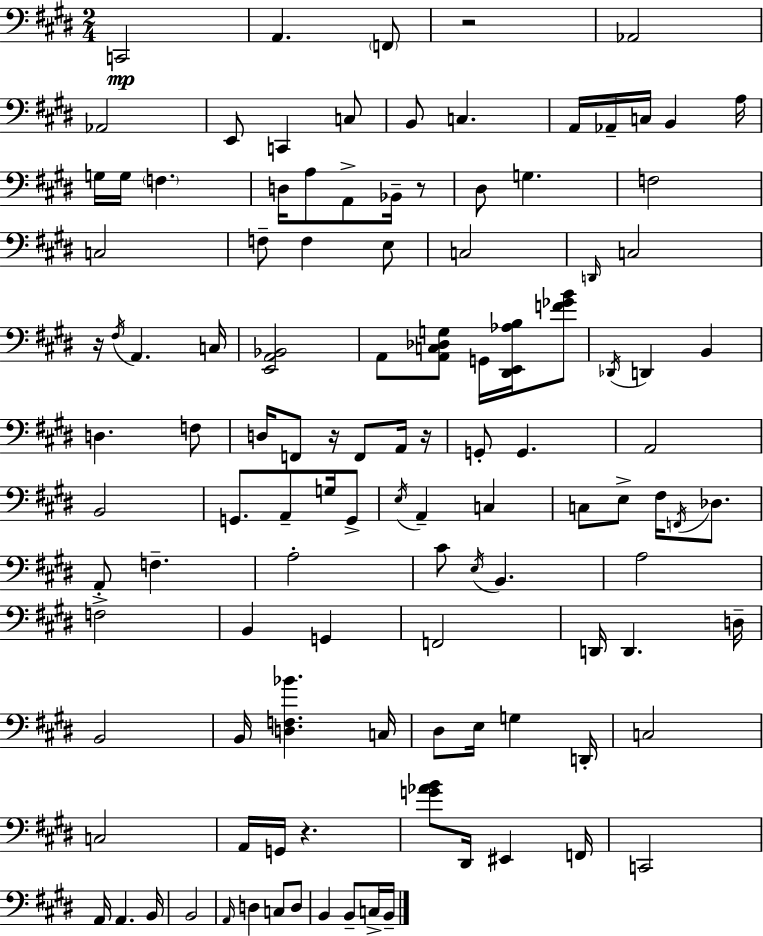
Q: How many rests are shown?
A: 6